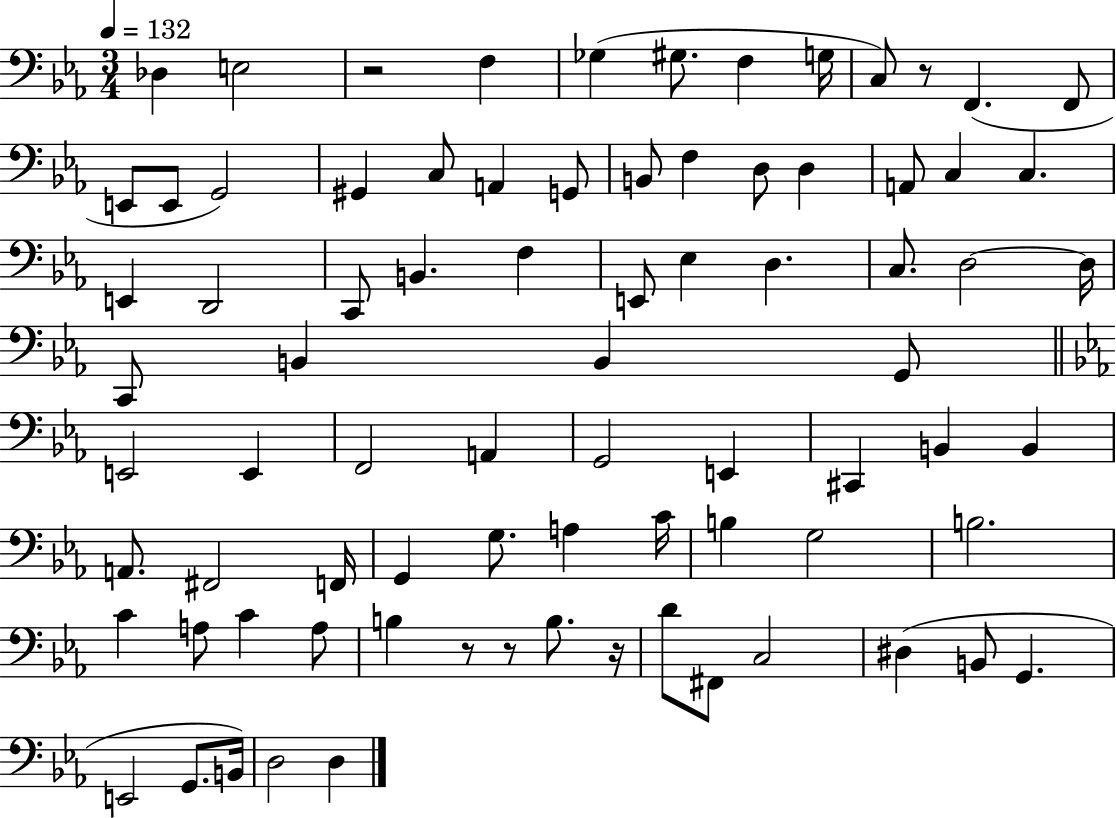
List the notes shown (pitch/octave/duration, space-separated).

Db3/q E3/h R/h F3/q Gb3/q G#3/e. F3/q G3/s C3/e R/e F2/q. F2/e E2/e E2/e G2/h G#2/q C3/e A2/q G2/e B2/e F3/q D3/e D3/q A2/e C3/q C3/q. E2/q D2/h C2/e B2/q. F3/q E2/e Eb3/q D3/q. C3/e. D3/h D3/s C2/e B2/q B2/q G2/e E2/h E2/q F2/h A2/q G2/h E2/q C#2/q B2/q B2/q A2/e. F#2/h F2/s G2/q G3/e. A3/q C4/s B3/q G3/h B3/h. C4/q A3/e C4/q A3/e B3/q R/e R/e B3/e. R/s D4/e F#2/e C3/h D#3/q B2/e G2/q. E2/h G2/e. B2/s D3/h D3/q